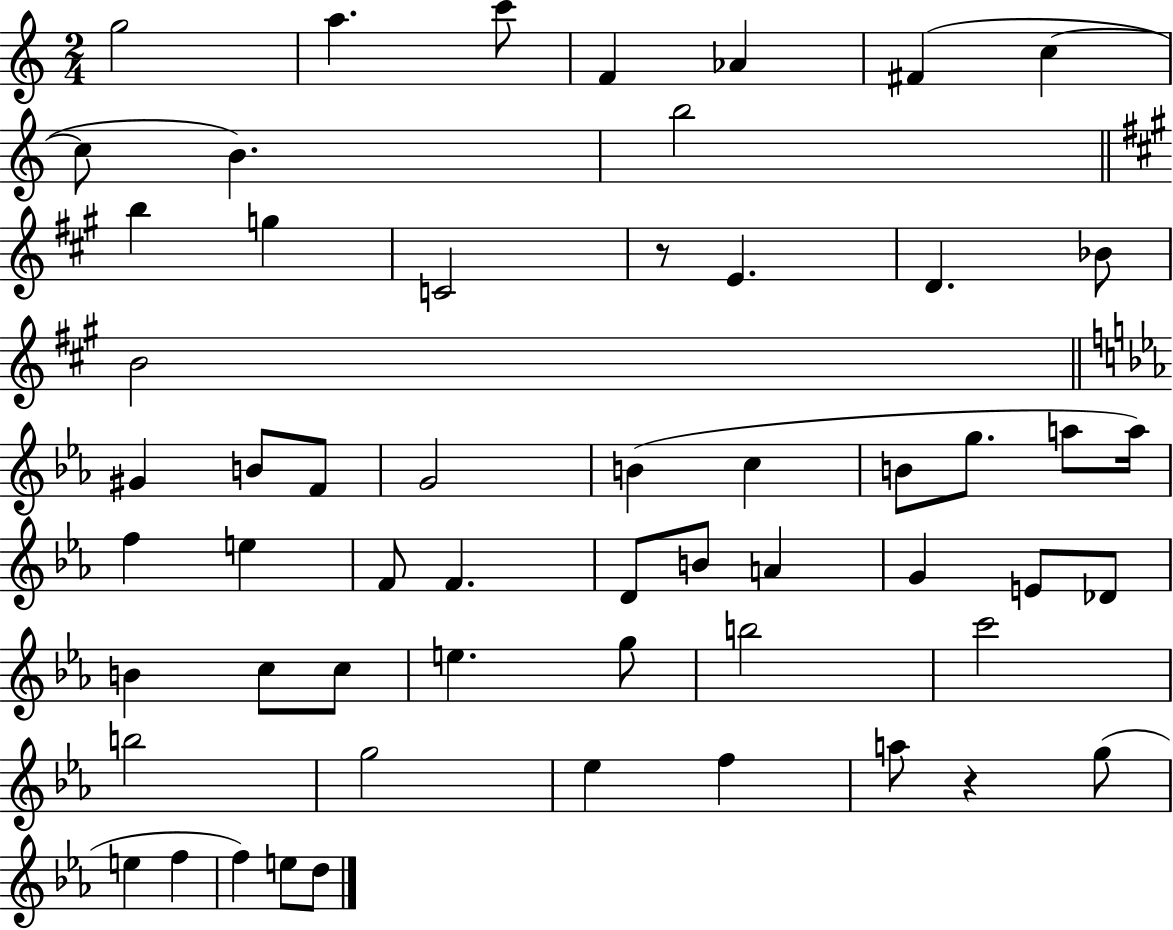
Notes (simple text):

G5/h A5/q. C6/e F4/q Ab4/q F#4/q C5/q C5/e B4/q. B5/h B5/q G5/q C4/h R/e E4/q. D4/q. Bb4/e B4/h G#4/q B4/e F4/e G4/h B4/q C5/q B4/e G5/e. A5/e A5/s F5/q E5/q F4/e F4/q. D4/e B4/e A4/q G4/q E4/e Db4/e B4/q C5/e C5/e E5/q. G5/e B5/h C6/h B5/h G5/h Eb5/q F5/q A5/e R/q G5/e E5/q F5/q F5/q E5/e D5/e